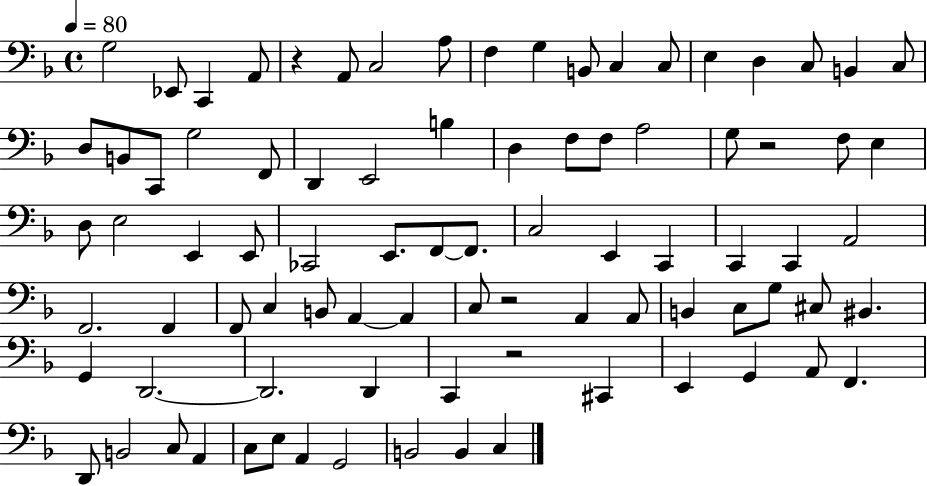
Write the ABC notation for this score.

X:1
T:
M:C
L:1/8
Q:1/4=80
K:F clef=bass
G,4 _E,, C,,2 A,, | z2 A,, C,4 A, | F,2 G,2 =B,, C,2 C, | E,2 D,2 C, =B,,2 C, |
D, =B,, C,, G,4 F,, | D,,2 E,,4 =B,2 | D,2 F, F, A,4 | G, z4 F, E,2 |
D, E,4 E,,2 E,, | _C,,4 E,,3/2 F,,- F,,3/2 | C,4 E,,2 C,,2 | C,,2 C,,2 A,,4 |
F,,6 F,,2 | F,, C,2 =B,, A,,2- A,,2 | C, z4 A,,2 A,, | =B,,2 C, G, ^C, ^B,,3 |
G,,2 D,,6- | D,,6 D,,2 | C,,2 z4 ^C,,2 | E,,2 G,,2 A,, F,,3 |
D,, =B,,4 C, A,,2 | C, E, A,,2 G,,4 | =B,,4 =B,,2 C,2 |]